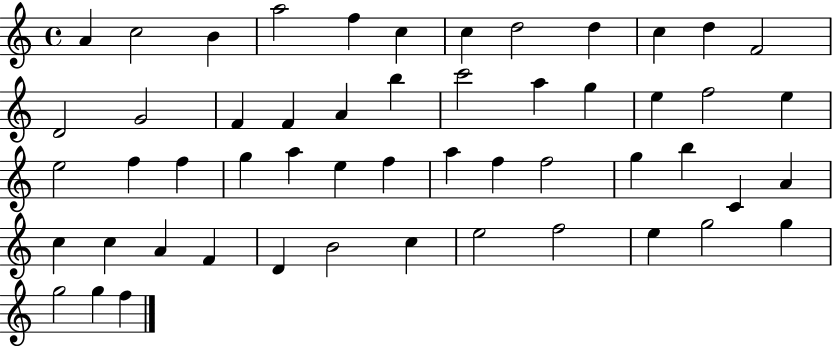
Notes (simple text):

A4/q C5/h B4/q A5/h F5/q C5/q C5/q D5/h D5/q C5/q D5/q F4/h D4/h G4/h F4/q F4/q A4/q B5/q C6/h A5/q G5/q E5/q F5/h E5/q E5/h F5/q F5/q G5/q A5/q E5/q F5/q A5/q F5/q F5/h G5/q B5/q C4/q A4/q C5/q C5/q A4/q F4/q D4/q B4/h C5/q E5/h F5/h E5/q G5/h G5/q G5/h G5/q F5/q